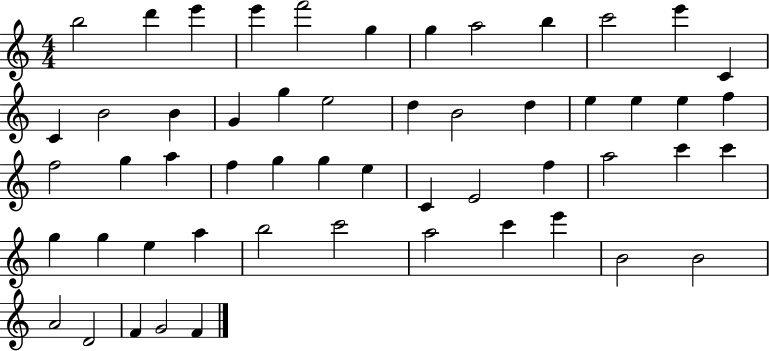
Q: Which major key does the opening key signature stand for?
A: C major